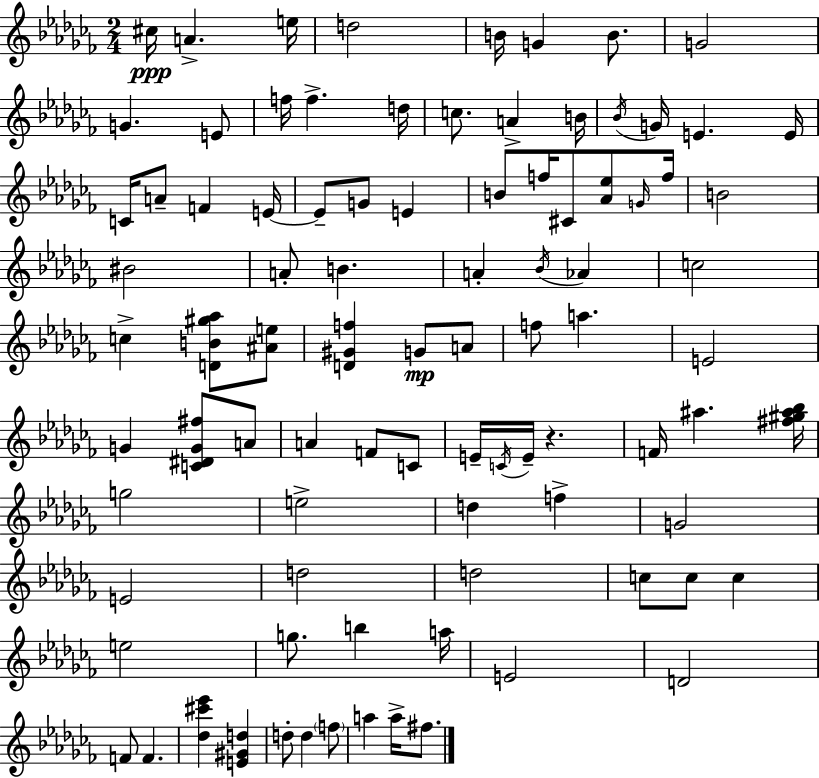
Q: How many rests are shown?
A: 1